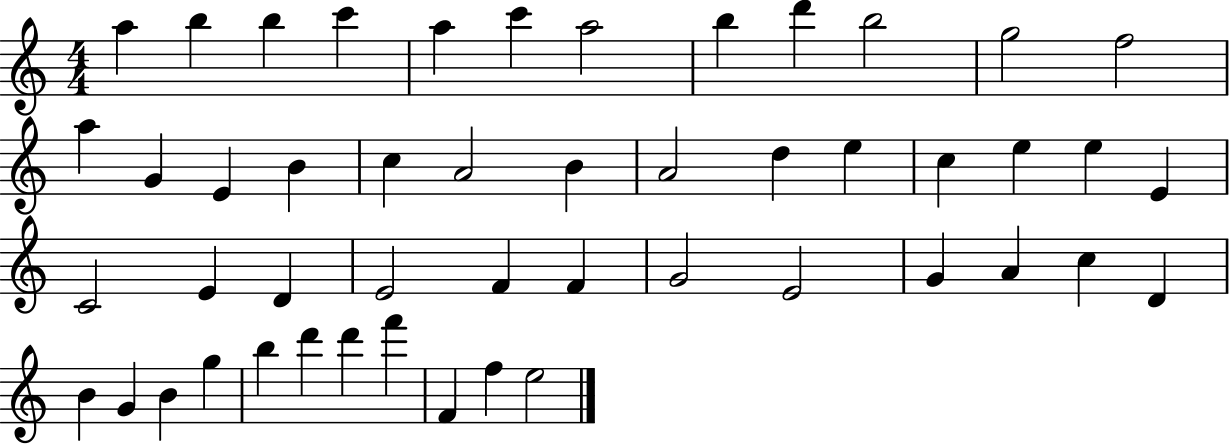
X:1
T:
M:4/4
L:1/8
K:C
a2 b2 b2 c'2 | a2 c'2 a4 | b2 d'2 b4 | g4 f4 |
a2 G2 E2 B2 | c2 A4 B2 | A4 d2 e2 | c2 e2 e2 E2 |
C4 E2 D2 | E4 F2 F2 | G4 E4 | G2 A2 c2 D2 |
B2 G2 B2 g2 | b2 d'2 d'2 f'2 | F2 f2 e4 |]